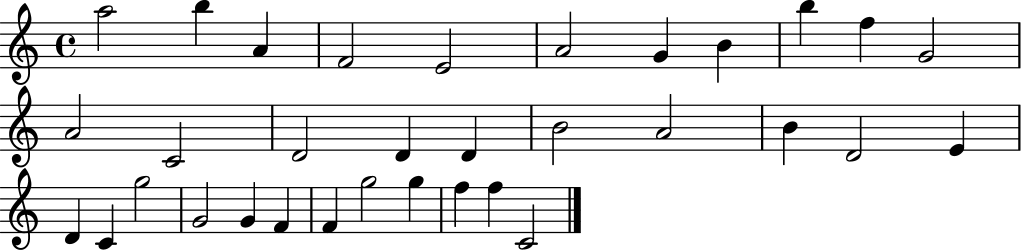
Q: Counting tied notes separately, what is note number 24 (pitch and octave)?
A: G5